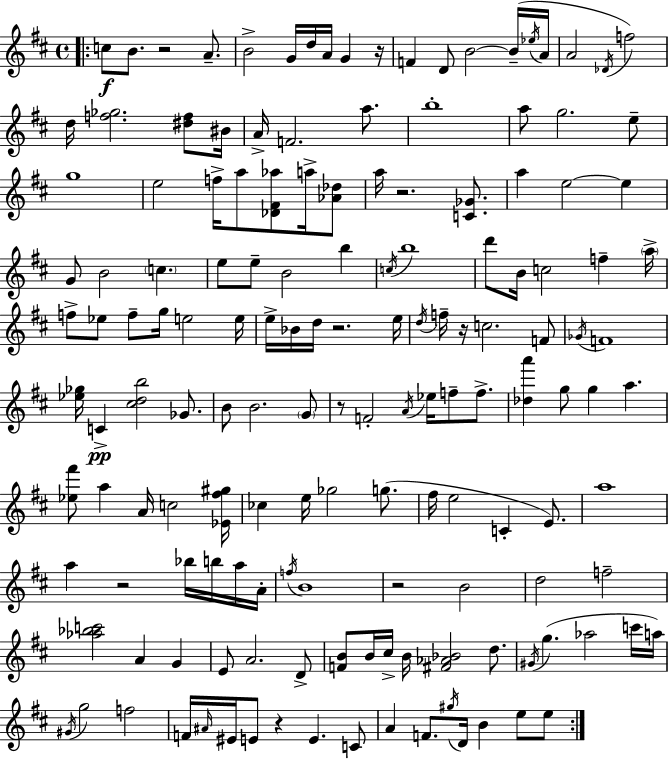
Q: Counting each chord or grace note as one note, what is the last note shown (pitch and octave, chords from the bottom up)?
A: E5